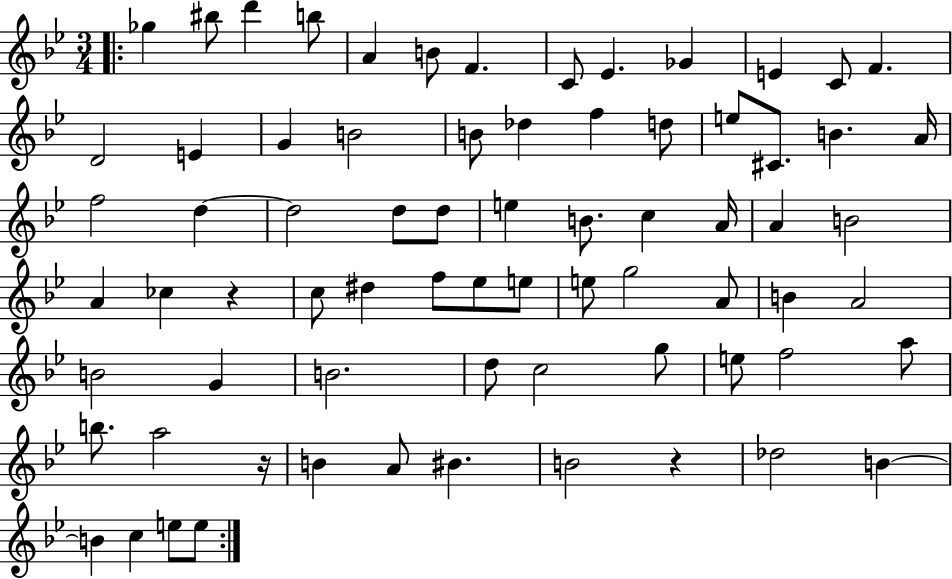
X:1
T:
M:3/4
L:1/8
K:Bb
|: _g2 ^b d'2 =b | A2 =B F3 | C E3 _G2 | =E2 C F3 |
D4 =E2 | G2 =B4 | =B _d2 f2 =d | =e ^C3/2 =B3 A/2 |
f4 d2- | d4 d d | =e2 =B3/2 c2 A/2 | A2 =B4 |
A2 _c2 z2 | c ^d2 f e =e | =e g4 A | =B2 A4 |
=B4 G2 | =B6 | d c4 g | =e f4 a |
=b3/2 a4 z/2 | =B2 A ^B3 | =B4 z2 | _d4 =B2- |
=B2 c2 =e =e :|